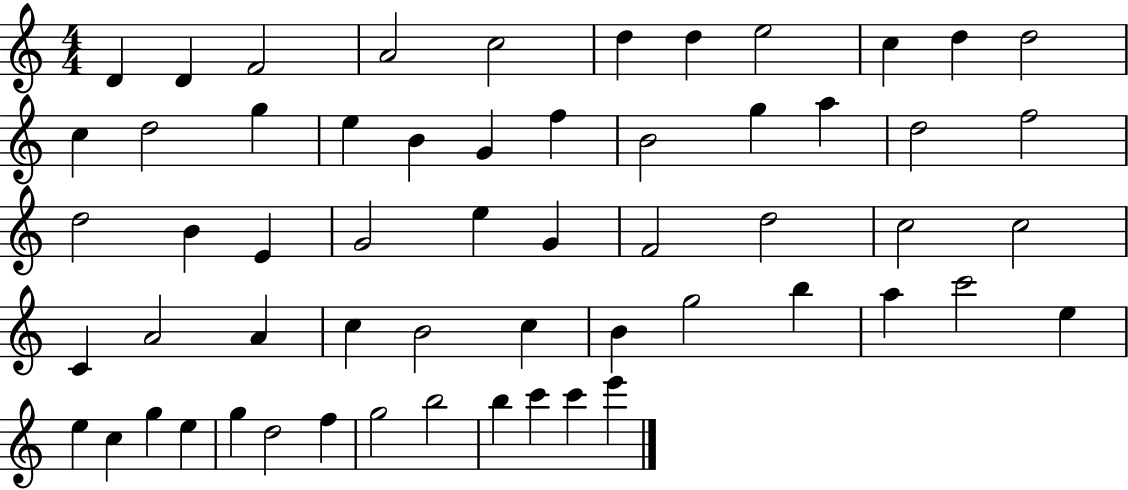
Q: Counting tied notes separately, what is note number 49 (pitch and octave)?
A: E5